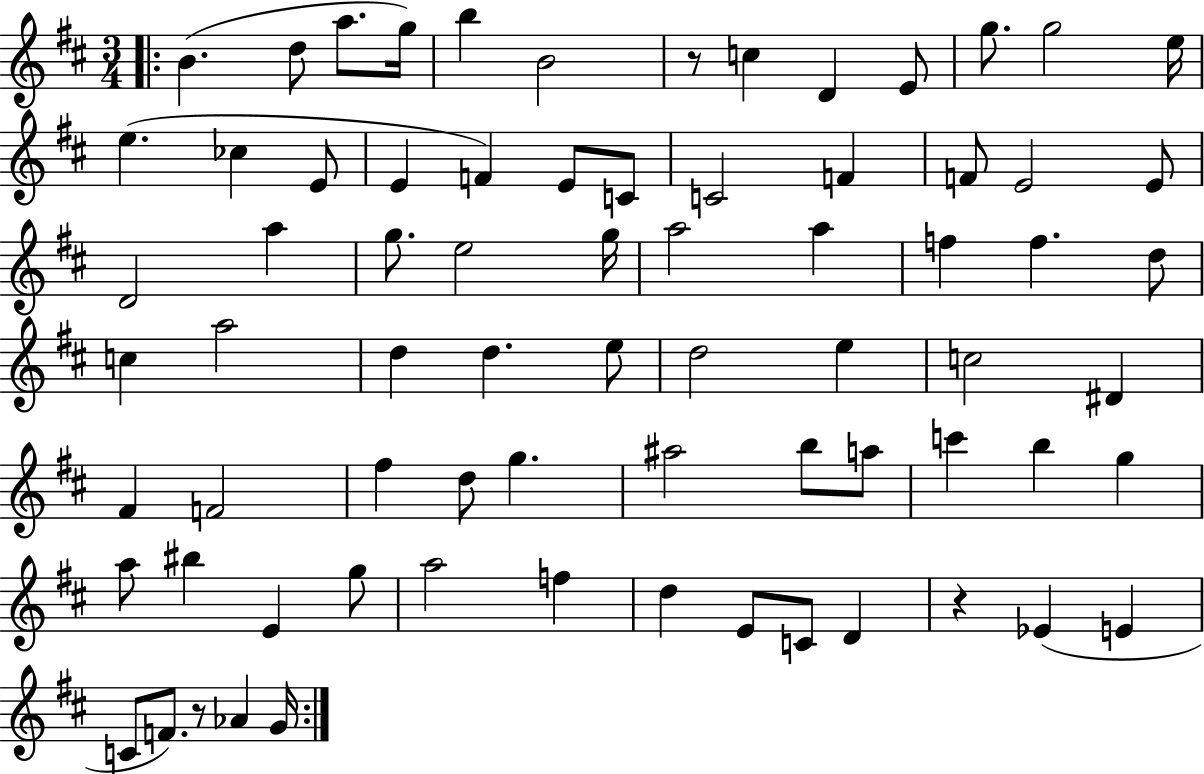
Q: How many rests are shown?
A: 3